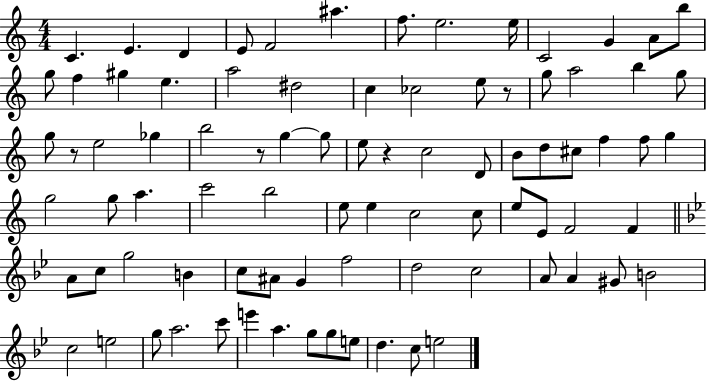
X:1
T:
M:4/4
L:1/8
K:C
C3 E3 D2 | E F4 ^a3 | f3/2 e6 e/2 | C4 G2 A b |
g f2 ^g2 e3 | a4 ^d4 | c2 _c4 e z | g a4 b2 g |
g z e4 _g2 | b4 z g2- g | e z2 c4 D | B d ^c f2 f g2 |
g4 g a3 | c'4 b4 | e e2 c4 c | e E F4 F2 ||
K:Bb
A c g4 =B2 | c ^A G2 f4 | d4 c4 | A A2 ^G =B4 |
c4 =e4 | g a6 c' | =e'2 a3 g g =e | d3 c =e4 |]